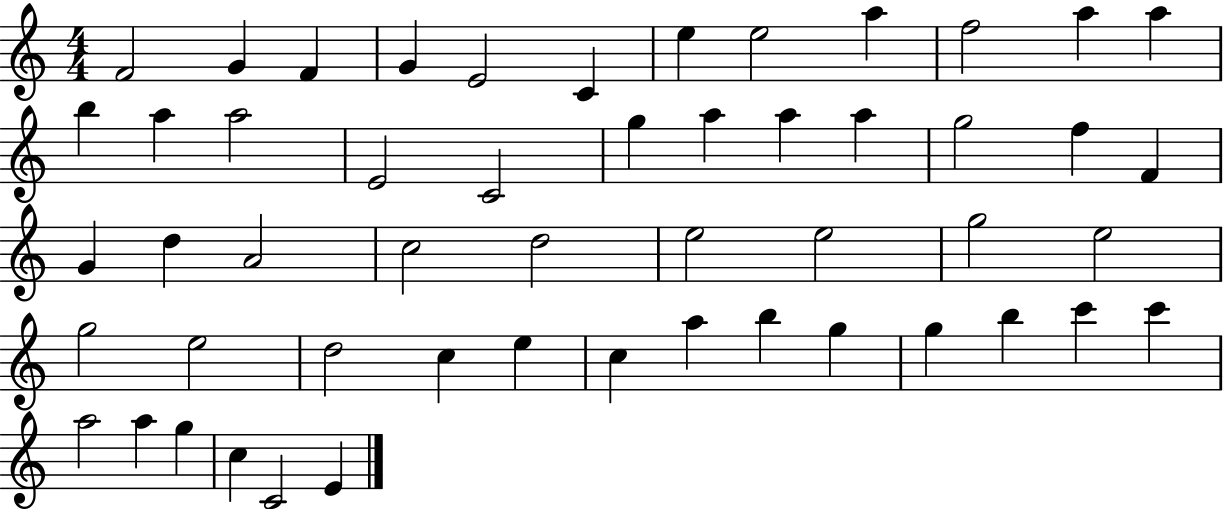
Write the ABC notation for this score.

X:1
T:
M:4/4
L:1/8
K:C
F4 G2 F2 | G2 E4 C2 | e2 e4 a2 | f4 a2 a2 |
b2 a2 a4 | E4 C4 | g2 a2 a2 a2 | g4 f2 F2 |
G2 d2 A4 | c4 d4 | e4 e4 | g4 e4 |
g4 e4 | d4 c2 e2 | c2 a2 b2 g2 | g2 b2 c'2 c'2 |
a4 a2 g2 | c2 C4 E2 |]